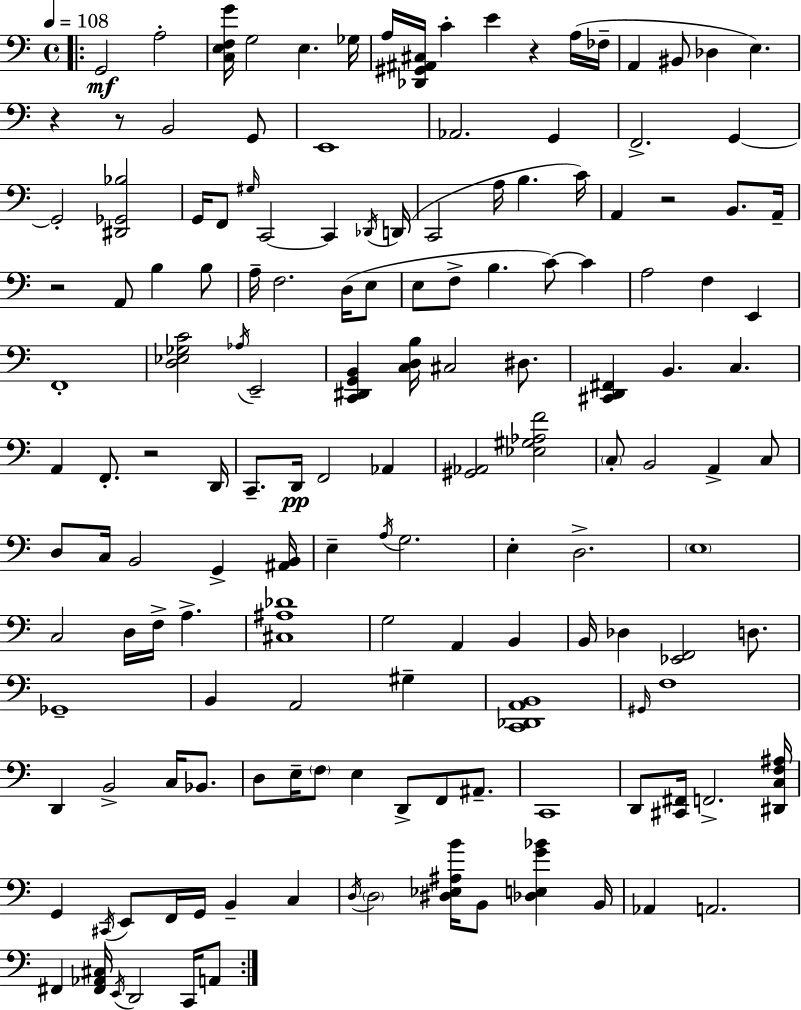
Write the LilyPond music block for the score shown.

{
  \clef bass
  \time 4/4
  \defaultTimeSignature
  \key a \minor
  \tempo 4 = 108
  \repeat volta 2 { \bar ".|:" g,2\mf a2-. | <c e f g'>16 g2 e4. ges16 | a16 <des, gis, ais, cis>16 c'4-. e'4 r4 a16( fes16-- | a,4 bis,8 des4 e4.) | \break r4 r8 b,2 g,8 | e,1 | aes,2. g,4 | f,2.-> g,4~ | \break g,2-. <dis, ges, bes>2 | g,16 f,8 \grace { gis16 } c,2~ c,4 \acciaccatura { des,16 }( d,16 | c,2 a16 b4. c'16) | a,4 r2 b,8. a,16-- | \break r2 a,8 b4 b8 | a16-- f2. d16( e8 | e8 f8-> b4. c'8~) c'4 | a2 f4 e,4 | \break f,1-. | <d ees ges c'>2 \acciaccatura { aes16 } e,2-- | <c, dis, g, b,>4 <c d b>16 cis2 dis8. | <cis, d, fis,>4 b,4. c4. | \break a,4 f,8.-. r2 d,16 | c,8.-- d,16\pp f,2 aes,4 | <gis, aes,>2 <ees gis aes f'>2 | \parenthesize c8-. b,2 a,4-> c8 | \break d8 c16 b,2 g,4-> <ais, b,>16 | e4-- \acciaccatura { a16 } g2. | e4-. d2.-> | \parenthesize e1 | \break c2 d16 f16-> a4.-> | <cis ais des'>1 | g2 a,4 b,4 | b,16 des4 <ees, f,>2 d8. | \break ges,1-- | b,4 a,2 gis4-- | <c, des, a, b,>1 | \grace { gis,16 } f1 | \break d,4 b,2-> c16 bes,8. | d8 e16-- \parenthesize f8 e4 d,8-> f,8 ais,8.-- | c,1 | d,8 <cis, fis,>16 f,2.-> <dis, c f ais>16 | \break g,4 \acciaccatura { cis,16 } e,8 f,16 g,16 b,4-- c4 | \acciaccatura { d16 } \parenthesize d2 <dis ees ais b'>16 b,8 <des e g' bes'>4 b,16 | aes,4 a,2. | fis,4 <fis, aes, cis>16 \acciaccatura { e,16 } d,2 c,16 a,8 | \break }
}